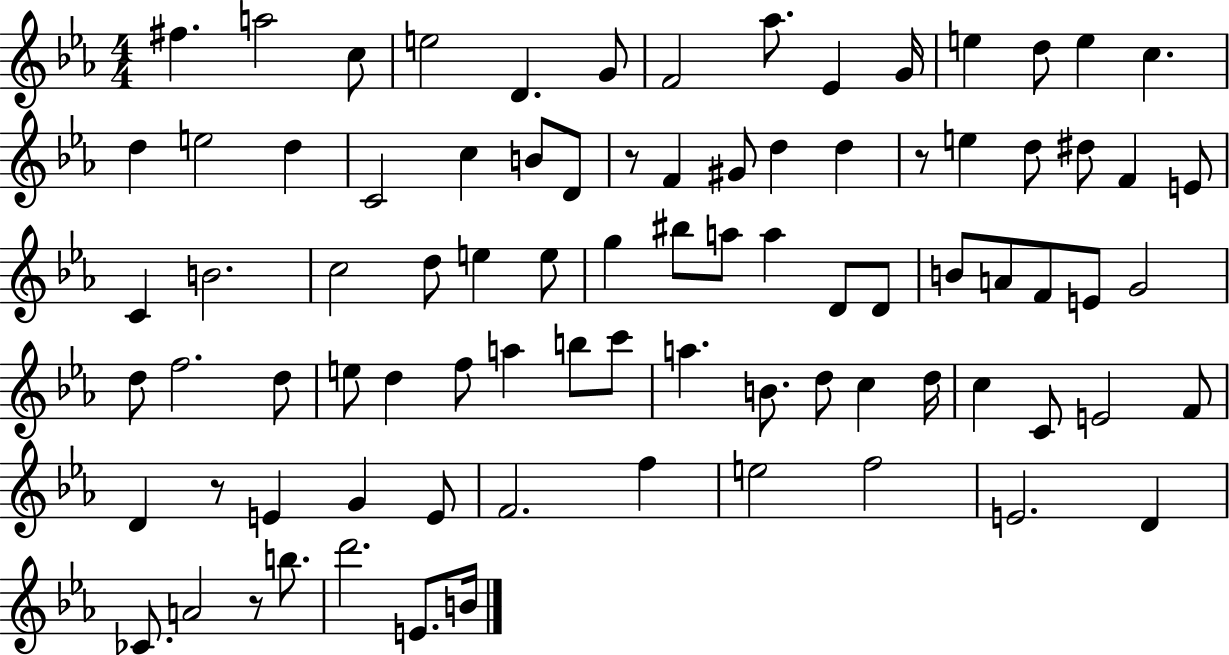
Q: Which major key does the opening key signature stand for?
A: Eb major